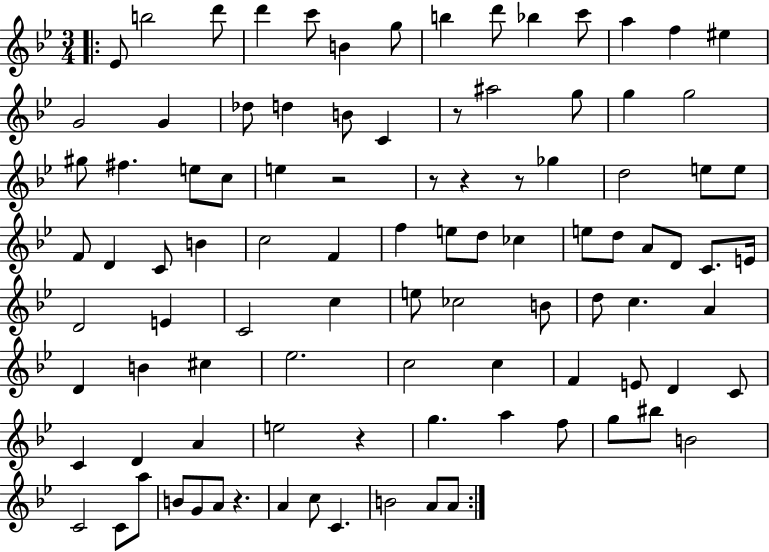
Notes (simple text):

Eb4/e B5/h D6/e D6/q C6/e B4/q G5/e B5/q D6/e Bb5/q C6/e A5/q F5/q E#5/q G4/h G4/q Db5/e D5/q B4/e C4/q R/e A#5/h G5/e G5/q G5/h G#5/e F#5/q. E5/e C5/e E5/q R/h R/e R/q R/e Gb5/q D5/h E5/e E5/e F4/e D4/q C4/e B4/q C5/h F4/q F5/q E5/e D5/e Cb5/q E5/e D5/e A4/e D4/e C4/e. E4/s D4/h E4/q C4/h C5/q E5/e Cb5/h B4/e D5/e C5/q. A4/q D4/q B4/q C#5/q Eb5/h. C5/h C5/q F4/q E4/e D4/q C4/e C4/q D4/q A4/q E5/h R/q G5/q. A5/q F5/e G5/e B#5/e B4/h C4/h C4/e A5/e B4/e G4/e A4/e R/q. A4/q C5/e C4/q. B4/h A4/e A4/e